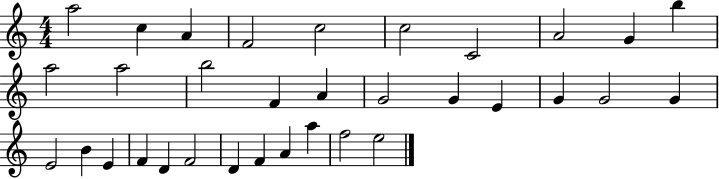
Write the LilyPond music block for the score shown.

{
  \clef treble
  \numericTimeSignature
  \time 4/4
  \key c \major
  a''2 c''4 a'4 | f'2 c''2 | c''2 c'2 | a'2 g'4 b''4 | \break a''2 a''2 | b''2 f'4 a'4 | g'2 g'4 e'4 | g'4 g'2 g'4 | \break e'2 b'4 e'4 | f'4 d'4 f'2 | d'4 f'4 a'4 a''4 | f''2 e''2 | \break \bar "|."
}